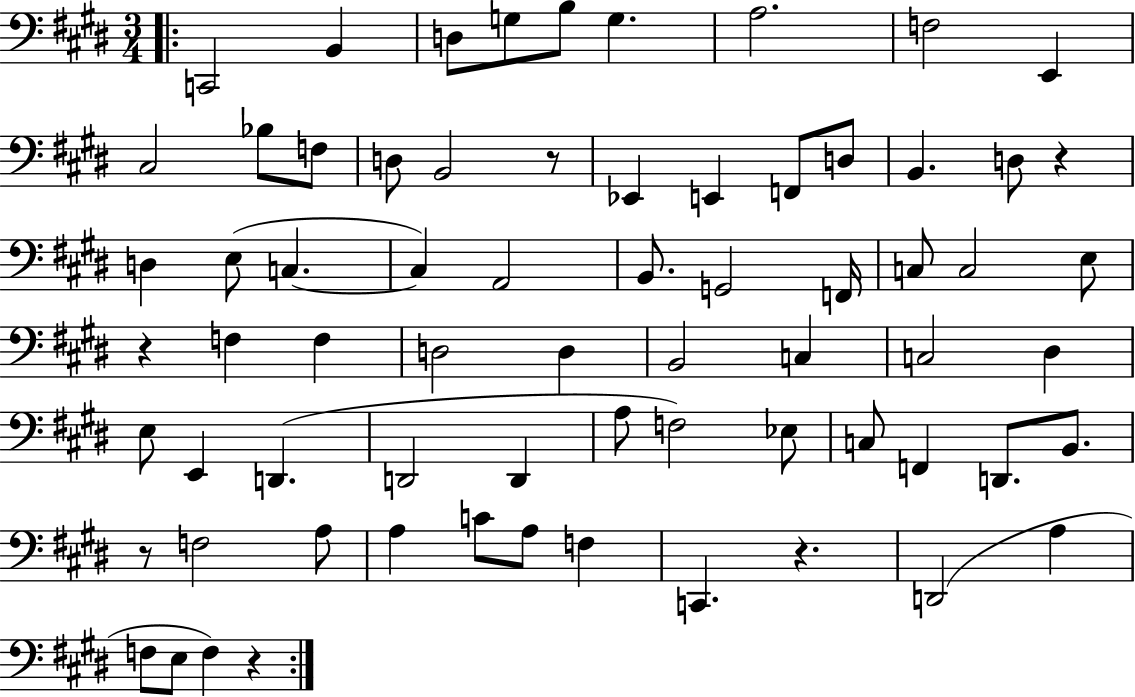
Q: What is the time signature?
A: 3/4